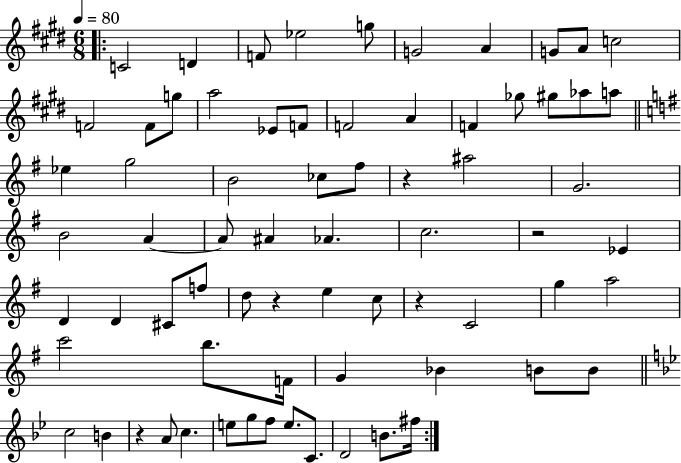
{
  \clef treble
  \numericTimeSignature
  \time 6/8
  \key e \major
  \tempo 4 = 80
  \repeat volta 2 { \bar ".|:" c'2 d'4 | f'8 ees''2 g''8 | g'2 a'4 | g'8 a'8 c''2 | \break f'2 f'8 g''8 | a''2 ees'8 f'8 | f'2 a'4 | f'4 ges''8 gis''8 aes''8 a''8 | \break \bar "||" \break \key g \major ees''4 g''2 | b'2 ces''8 fis''8 | r4 ais''2 | g'2. | \break b'2 a'4~ | a'8 ais'4 aes'4. | c''2. | r2 ees'4 | \break d'4 d'4 cis'8 f''8 | d''8 r4 e''4 c''8 | r4 c'2 | g''4 a''2 | \break c'''2 b''8. f'16 | g'4 bes'4 b'8 b'8 | \bar "||" \break \key g \minor c''2 b'4 | r4 a'8 c''4. | e''8 g''8 f''8 e''8. c'8. | d'2 b'8. fis''16 | \break }
}